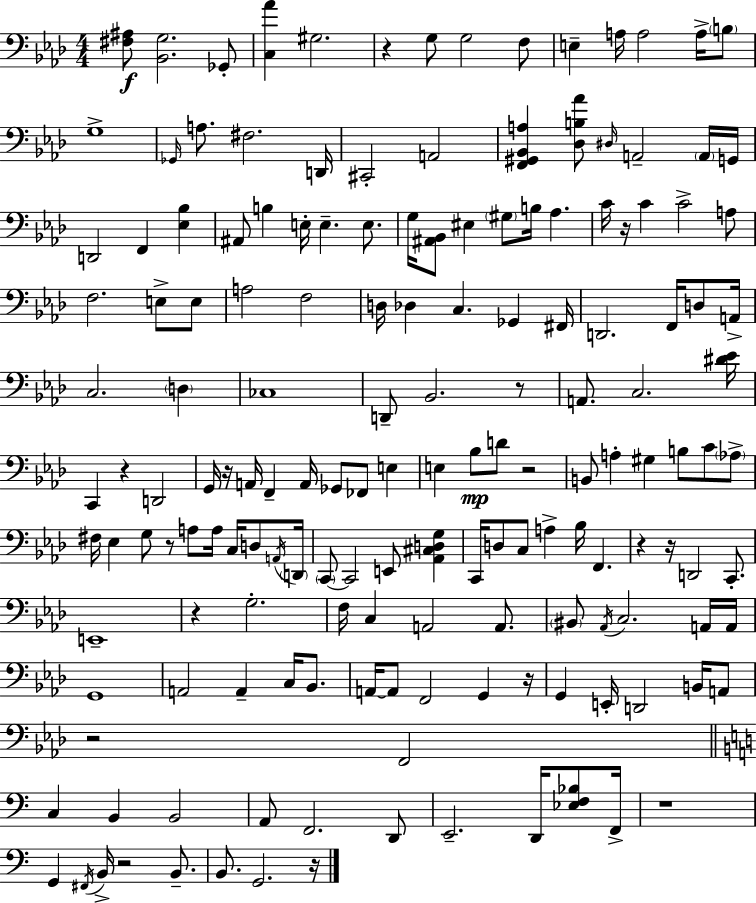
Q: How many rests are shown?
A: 15